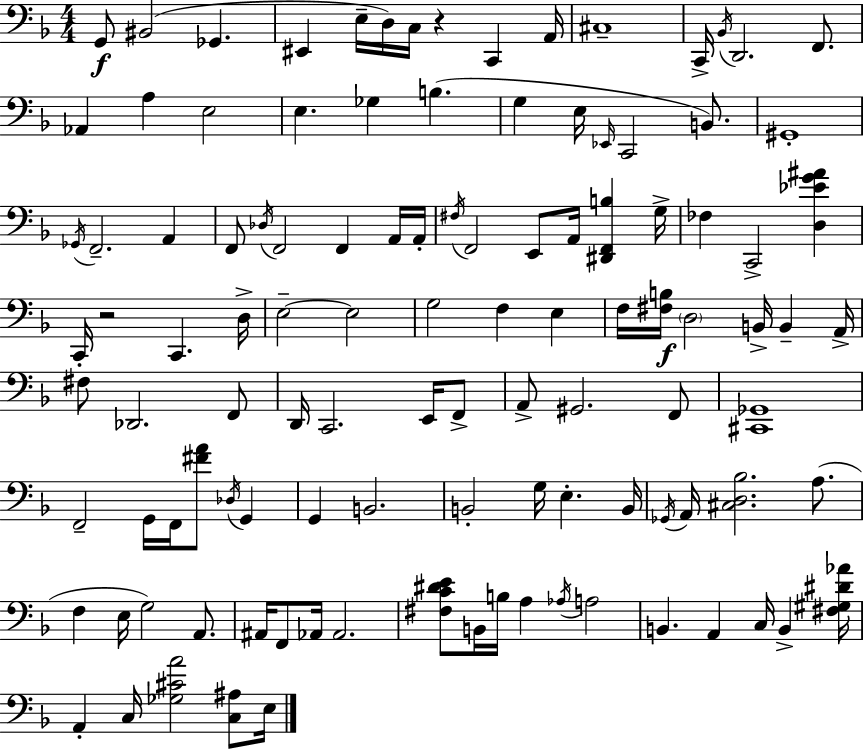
X:1
T:
M:4/4
L:1/8
K:F clef=bass
!f!G,, (^B,,4 _G,,3 | ^E,,2 !tenuto!=E,/2 D,/2) C,/2 z2 C,,2 A,,/2 | !tenuto!^C,8 | !accent!C,,/2 {/B,,/2} D,,6 F,,3/2 |
_A,,2 =A,2 E,4 | E,3 _G,2 (=B,3 | G,2 E,/2 {_E,,/2} C,,4 =B,,3/2) | .^G,,8 |
{/_G,,/2} !tenuto!F,,6 A,,2 | F,, {/_D,/2} F,,4 F,,2 A,,/2 .A,,/2 | {/^F,/2} =F,,4 E,, A,,/2 [^D,,=F,,=B,]2 !accent!G,/2 | _F,2 !accent!C,,4 [D,_EG^A]2 |
.C,,/2 z4 C,,3 !accent!D,/2 | !tenuto!E,4- E,4 | G,4 F,2 E,2 | F,/2 !f![^F,=B,]/2 D,4 !accent!=B,,/2 !tenuto!=B,,2 !accent!A,,/2 |
^F, _D,,6 =F,, | D,,/2 C,,6 E,,/2 !accent!F,, | !accent!A,, ^G,,6 F,, | [^C,,_G,,]8 |
!tenuto!F,,4 G,,/2 F,,/2 [^FA] {/_D,/2} G,,2 | G,,2 =B,,6 | .=B,,4 G,/2 .E,3 =B,,/2 | {/_G,,/2} A,,/2 [^C,D,B,]6 (A,3/2 |
F,2 E,/2 G,4) A,,3/2 | ^A,,/2 F,, _A,,/2 _A,,6 | [^F,C^DE] =B,,/2 =B,/2 A,2 {/_A,/2} =A,4 | =B,,3 A,,2 C,/2 !accent!=B,,2 [^F,^G,^D_A]/2 |
.A,,2 C,/2 [_G,^CA]4 [=C,^A,] E,/2 |]